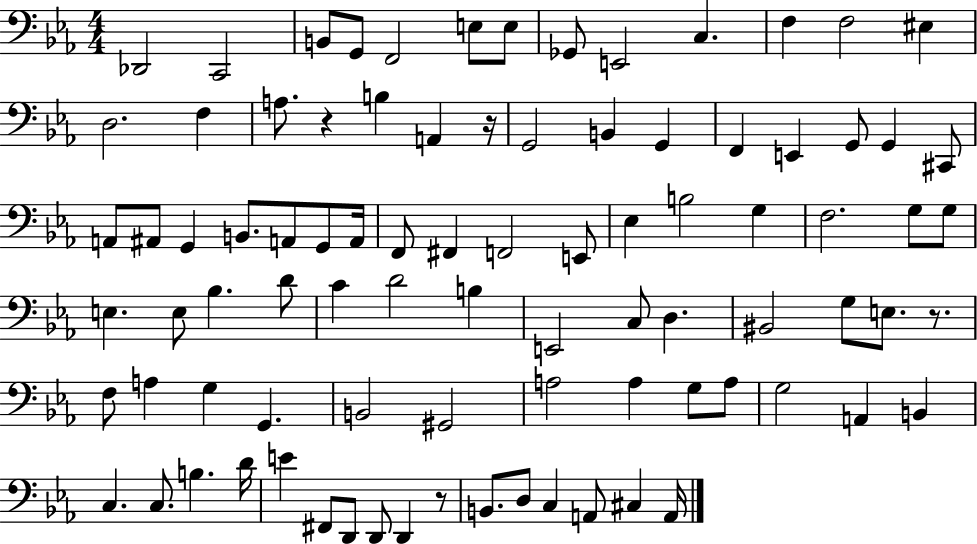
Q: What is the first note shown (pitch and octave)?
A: Db2